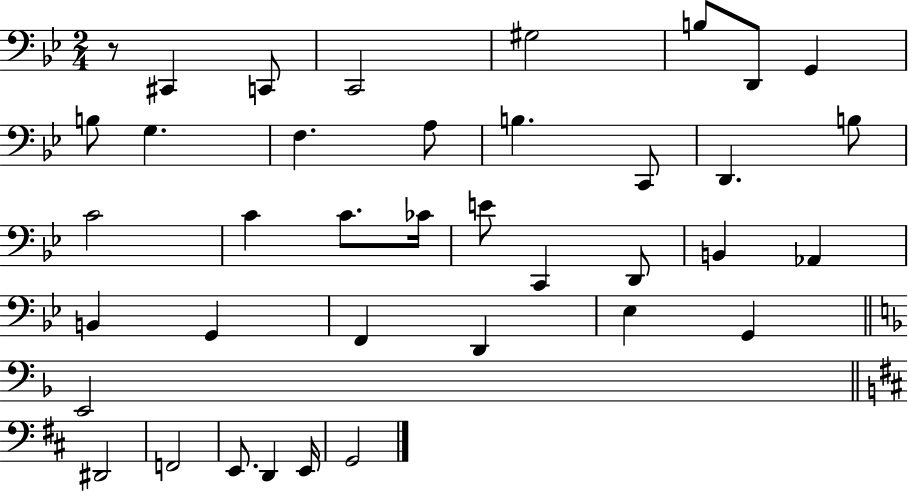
X:1
T:
M:2/4
L:1/8
K:Bb clef=bass
z ^C,,2 =C,, | C,,4 | ^G,4 | =B, D,, G,,2 |
=B, G,3 | F,3 A, | =B,3 C,, | D,,3 =B, |
C4 | C2 C3/2 _C/2 | =E C,,2 D,, | =B,,2 _A,,2 |
=B,,2 G,,2 | F,,2 D,,2 | E,2 G,,2 ||
K:F clef=bass
E,,4 ||
K:Bm clef=bass
^D,,4 | =F,,4 | E,,3/2 D,,2 E,,/2 | G,,4 |]